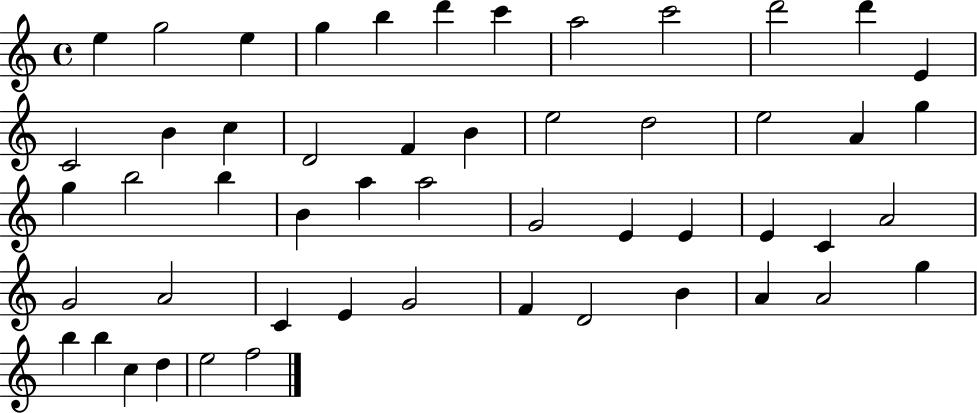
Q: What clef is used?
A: treble